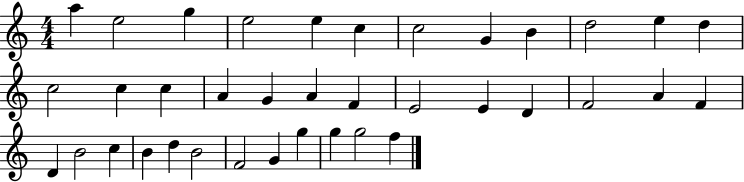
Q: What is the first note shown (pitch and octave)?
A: A5